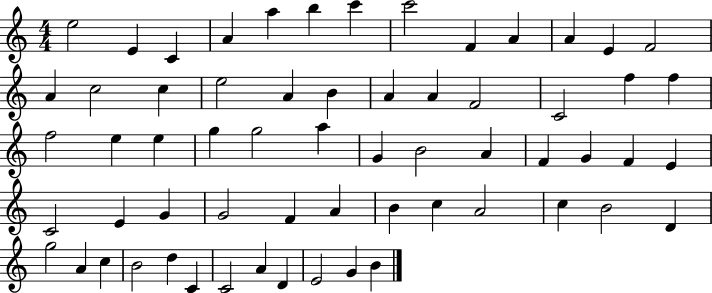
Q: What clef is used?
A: treble